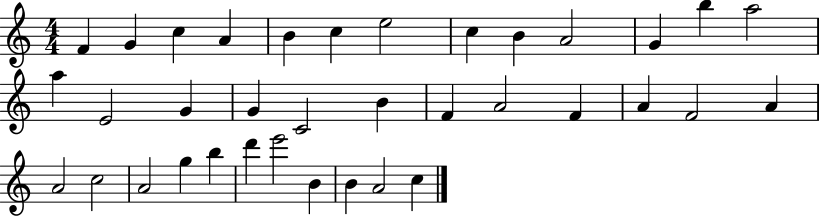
{
  \clef treble
  \numericTimeSignature
  \time 4/4
  \key c \major
  f'4 g'4 c''4 a'4 | b'4 c''4 e''2 | c''4 b'4 a'2 | g'4 b''4 a''2 | \break a''4 e'2 g'4 | g'4 c'2 b'4 | f'4 a'2 f'4 | a'4 f'2 a'4 | \break a'2 c''2 | a'2 g''4 b''4 | d'''4 e'''2 b'4 | b'4 a'2 c''4 | \break \bar "|."
}